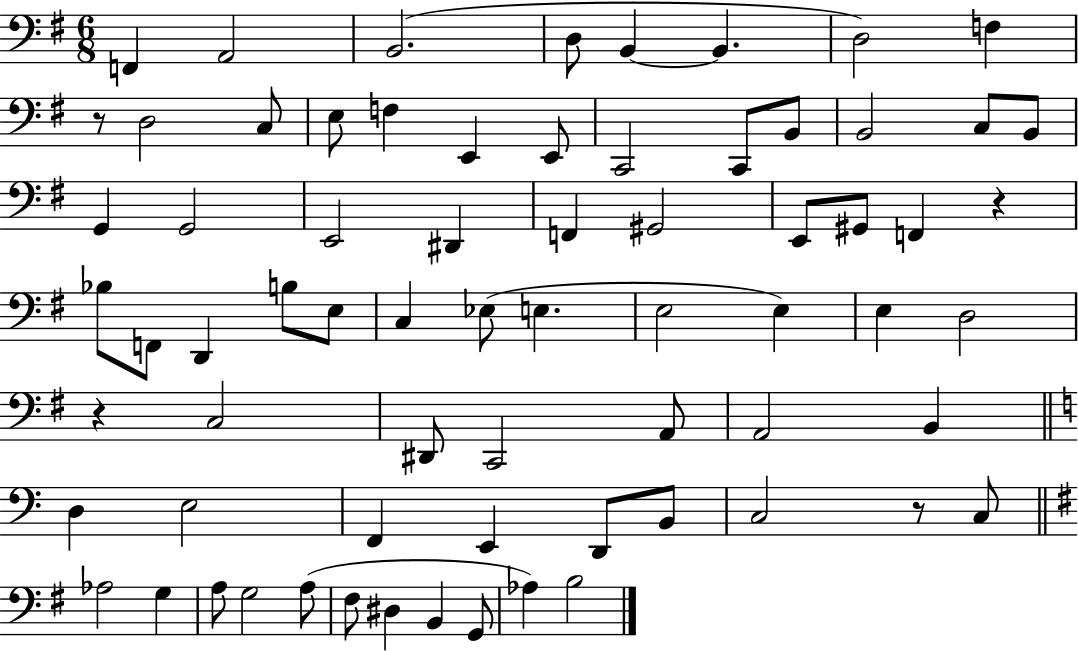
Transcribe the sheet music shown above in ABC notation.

X:1
T:
M:6/8
L:1/8
K:G clef=bass
=F,,2 A,,4 | (B,,6 | D, B,,2- B,,3 | D,4) =F,2 |
z D,4 C, | E, =F,2 E,,2 E,, | C,,4 C,, B,, | B,,4 C, B,, |
G,,2 G,,4 | E,,4 ^D,,2 | =F,,2 ^G,,4 | E,, ^G,, =F,,2 z2 |
_B, =F,, D,,2 =B, E, | C,2 (_E, =E,3 | E,4 E,2) | E,2 D,4 |
z2 C,4 | ^D,, C,,4 A,, | A,,4 B,,2 ||
K:C clef=bass
D,2 E,4 | F,,2 E,,2 D,, B,, | C,4 z C, ||
K:G clef=bass
_A,4 G,2 | A, G,4 (A, | F, ^D,2 B,,2 G,, | _A,2) B,4 |]